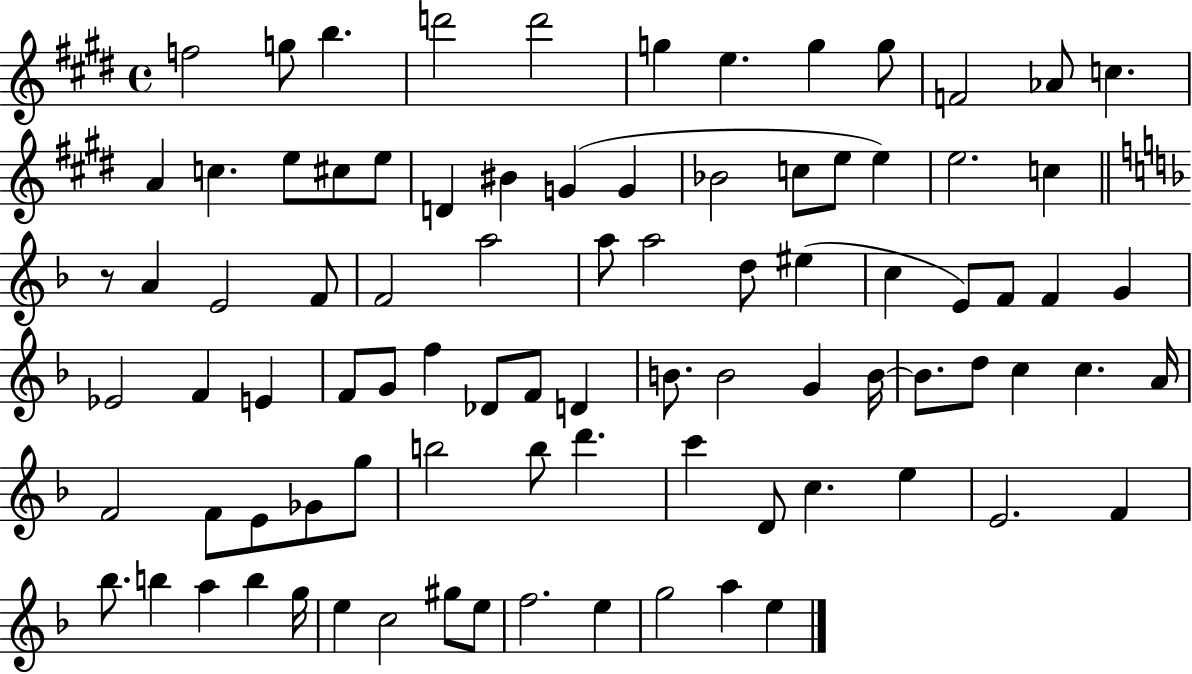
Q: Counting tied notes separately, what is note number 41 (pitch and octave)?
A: G4